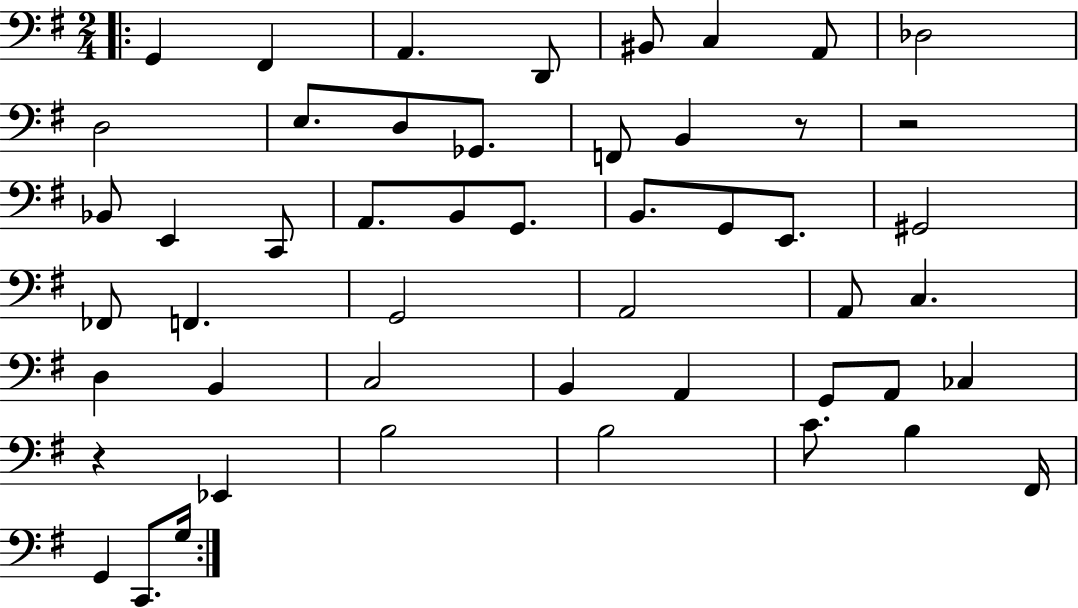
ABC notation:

X:1
T:
M:2/4
L:1/8
K:G clef=bass
|: G,,2 F,,2 | A,,3 D,, | ^B,, C,2 A,, | _D,4 |
D,4 | E,3/2 D, _G,,3/2 | =F,, B,,2 z | z4 |
_B,, E,,2 C,, | A,,3/2 B,, G,,3/2 | B,,3/2 G,, E,,3/2 | ^G,,4 |
_F,, =F,,3 | G,,4 | A,,4 | A,, C,3 |
D,2 B,,2 | C,4 | B,,2 A,,2 | G,, A,, _C,2 |
z2 _E,,2 | B,4 | B,4 | C3/2 B,2 F,,/2 |
G,,2 C,,3/2 G,/2 :|